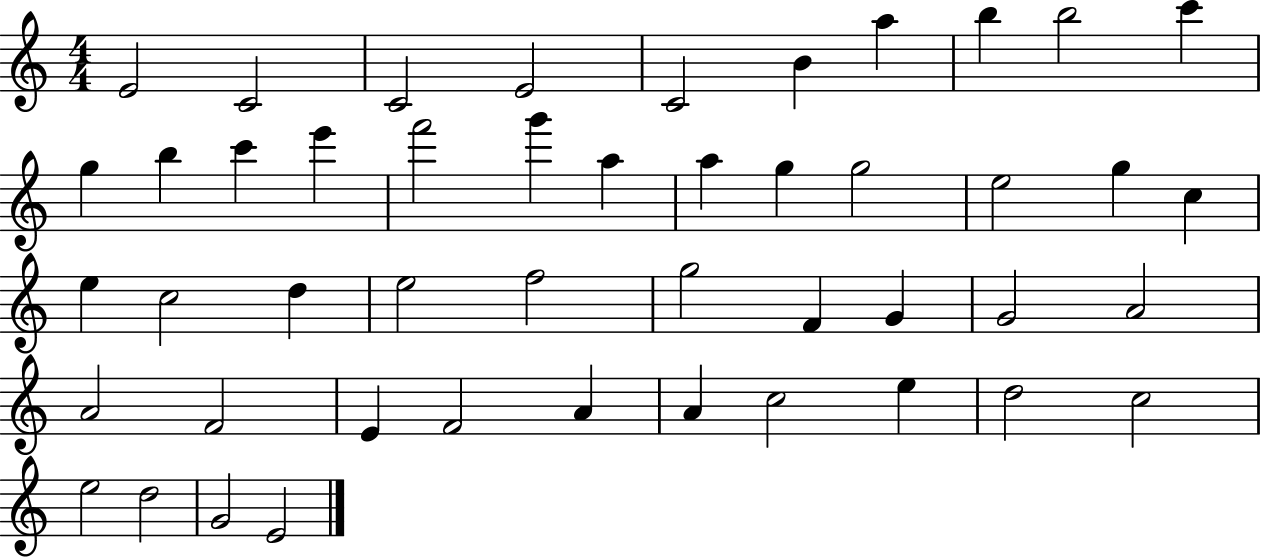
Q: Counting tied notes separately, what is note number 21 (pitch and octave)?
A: E5